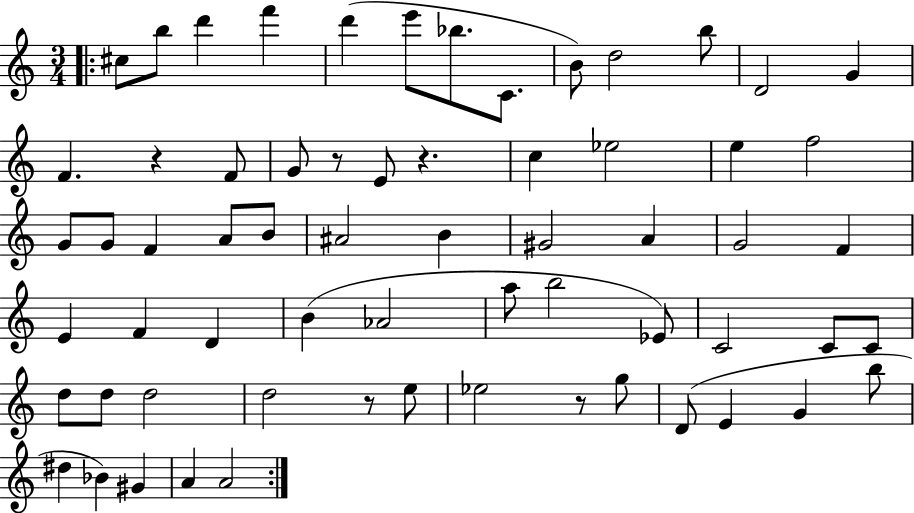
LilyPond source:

{
  \clef treble
  \numericTimeSignature
  \time 3/4
  \key c \major
  \repeat volta 2 { \bar ".|:" cis''8 b''8 d'''4 f'''4 | d'''4( e'''8 bes''8. c'8. | b'8) d''2 b''8 | d'2 g'4 | \break f'4. r4 f'8 | g'8 r8 e'8 r4. | c''4 ees''2 | e''4 f''2 | \break g'8 g'8 f'4 a'8 b'8 | ais'2 b'4 | gis'2 a'4 | g'2 f'4 | \break e'4 f'4 d'4 | b'4( aes'2 | a''8 b''2 ees'8) | c'2 c'8 c'8 | \break d''8 d''8 d''2 | d''2 r8 e''8 | ees''2 r8 g''8 | d'8( e'4 g'4 b''8 | \break dis''4 bes'4) gis'4 | a'4 a'2 | }
}